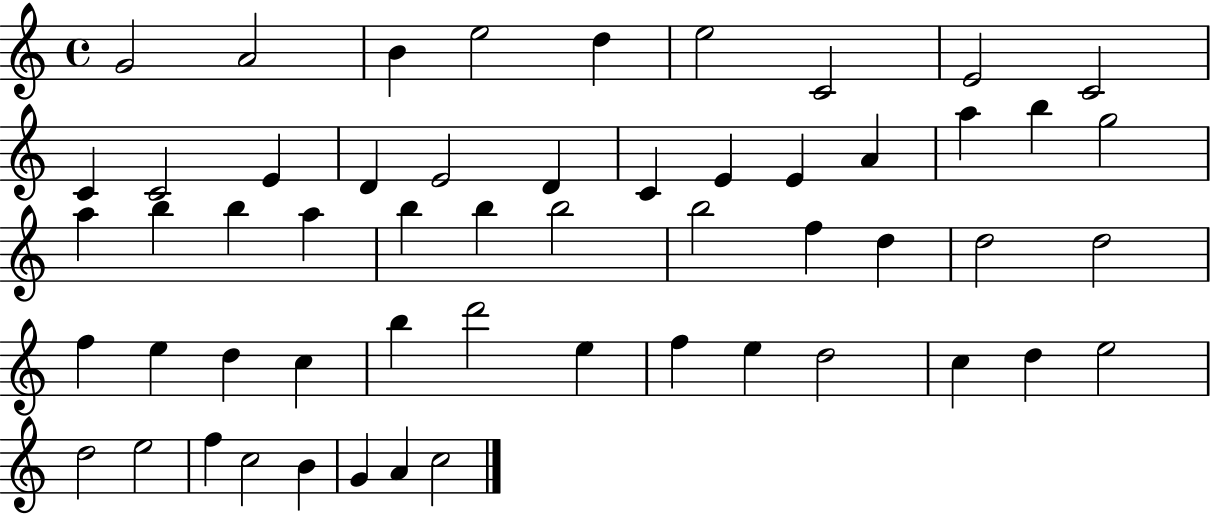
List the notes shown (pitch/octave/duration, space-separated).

G4/h A4/h B4/q E5/h D5/q E5/h C4/h E4/h C4/h C4/q C4/h E4/q D4/q E4/h D4/q C4/q E4/q E4/q A4/q A5/q B5/q G5/h A5/q B5/q B5/q A5/q B5/q B5/q B5/h B5/h F5/q D5/q D5/h D5/h F5/q E5/q D5/q C5/q B5/q D6/h E5/q F5/q E5/q D5/h C5/q D5/q E5/h D5/h E5/h F5/q C5/h B4/q G4/q A4/q C5/h